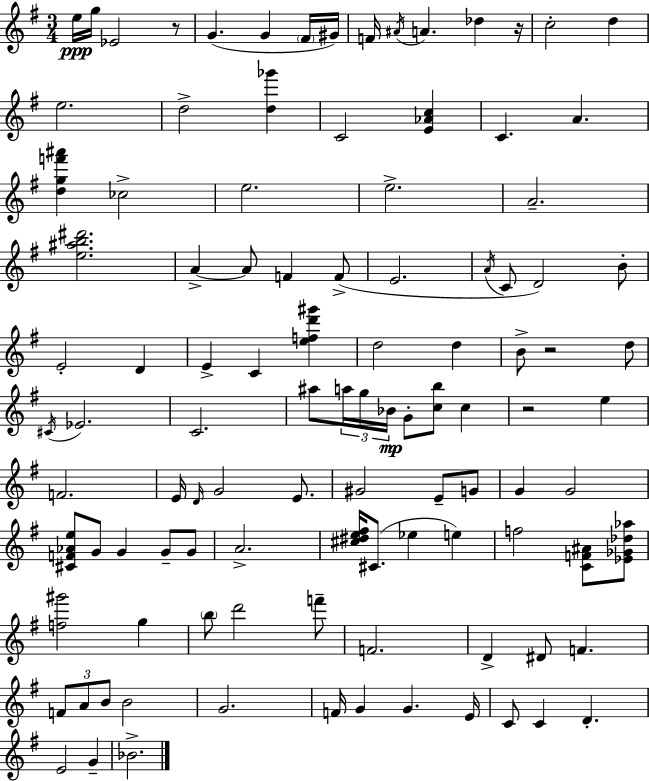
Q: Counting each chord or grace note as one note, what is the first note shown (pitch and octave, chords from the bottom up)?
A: E5